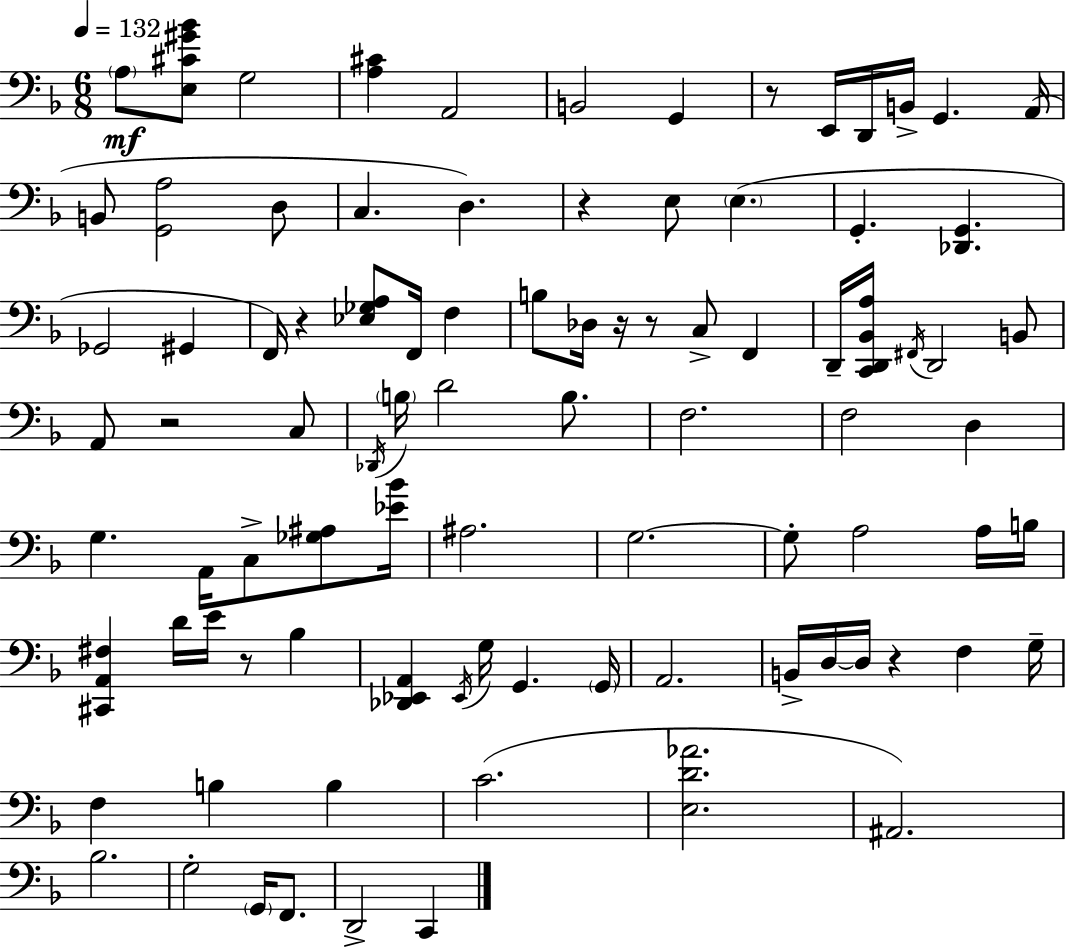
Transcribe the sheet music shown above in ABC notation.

X:1
T:
M:6/8
L:1/8
Q:1/4=132
K:F clef=bass
!mf!A, [E,^C^GB] =G,4 | [A,^C]2 A,,4 | =B,,4 G,,2 | z E,,/2 D,,/2 !accent!=B,,/2 G,,3 (A,,/2 |
=B,, [G,,A,]4 D, | C,3 D,3) | z2 E, (E,3 | .G,,3 [_D,,G,,]3 |
_G,,4 ^G,,2 | F,,/2) z2 [_E,_G,A,] F,,/2 F,2 | =B, _D,/2 z/2 z !accent!C, F,,2 | !tenuto!D,,/2 [C,,D,,B,,A,]/2 {/^F,,/2} D,,4 =B,, |
A,, z4 C, | {/_D,,/2} =B,/2 =D4 =B,3/2 | F,6 | F,4 D,2 |
G,3 A,,/2 !accent!C, [_G,^A,] [_EB]/2 | ^A,6 | G,6- | .G, A,4 A,/2 =B,/2 |
[^C,,A,,^F,]2 D/2 E/2 z B,2 | [_D,,_E,,A,,]2 {/_E,,/2} G,/2 G,,3 G,,/2 | A,,6 | !accent!=B,,/2 D,/2- D,/2 z2 F,2 !tenuto!G,/2 |
F,2 =B,2 =B,2 | (C6 | [E,D_A]6 | ^A,,6) |
B,6 | .G,4 G,,/2 F,,3/2 | !accent!D,,4 C,,2 |]